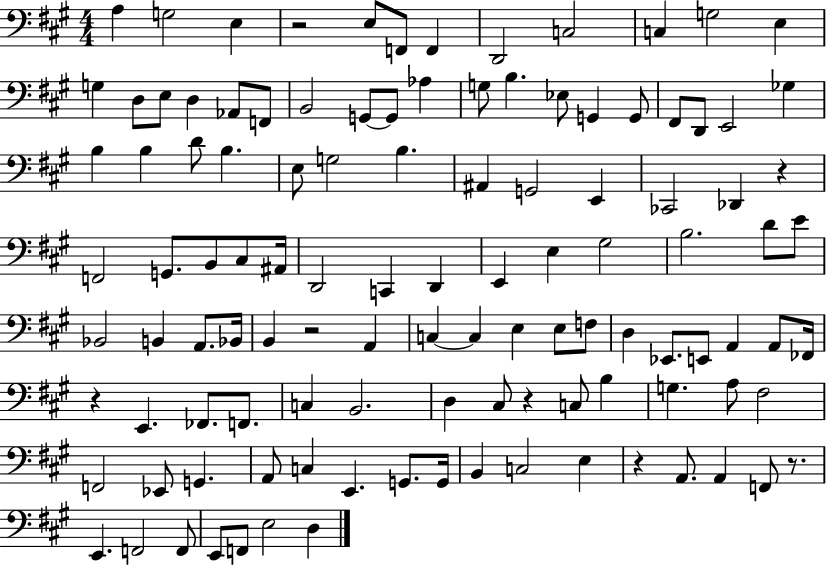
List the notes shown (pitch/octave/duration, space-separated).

A3/q G3/h E3/q R/h E3/e F2/e F2/q D2/h C3/h C3/q G3/h E3/q G3/q D3/e E3/e D3/q Ab2/e F2/e B2/h G2/e G2/e Ab3/q G3/e B3/q. Eb3/e G2/q G2/e F#2/e D2/e E2/h Gb3/q B3/q B3/q D4/e B3/q. E3/e G3/h B3/q. A#2/q G2/h E2/q Cb2/h Db2/q R/q F2/h G2/e. B2/e C#3/e A#2/s D2/h C2/q D2/q E2/q E3/q G#3/h B3/h. D4/e E4/e Bb2/h B2/q A2/e. Bb2/s B2/q R/h A2/q C3/q C3/q E3/q E3/e F3/e D3/q Eb2/e. E2/e A2/q A2/e Fb2/s R/q E2/q. Fb2/e. F2/e. C3/q B2/h. D3/q C#3/e R/q C3/e B3/q G3/q. A3/e F#3/h F2/h Eb2/e G2/q. A2/e C3/q E2/q. G2/e. G2/s B2/q C3/h E3/q R/q A2/e. A2/q F2/e R/e. E2/q. F2/h F2/e E2/e F2/e E3/h D3/q